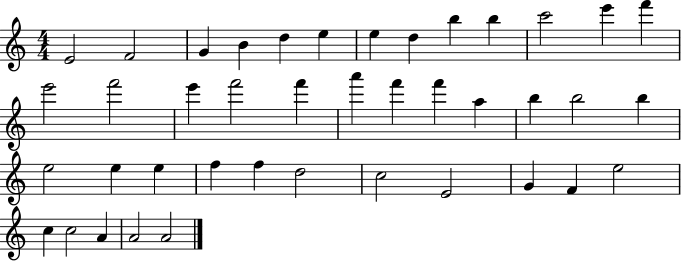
{
  \clef treble
  \numericTimeSignature
  \time 4/4
  \key c \major
  e'2 f'2 | g'4 b'4 d''4 e''4 | e''4 d''4 b''4 b''4 | c'''2 e'''4 f'''4 | \break e'''2 f'''2 | e'''4 f'''2 f'''4 | a'''4 f'''4 f'''4 a''4 | b''4 b''2 b''4 | \break e''2 e''4 e''4 | f''4 f''4 d''2 | c''2 e'2 | g'4 f'4 e''2 | \break c''4 c''2 a'4 | a'2 a'2 | \bar "|."
}